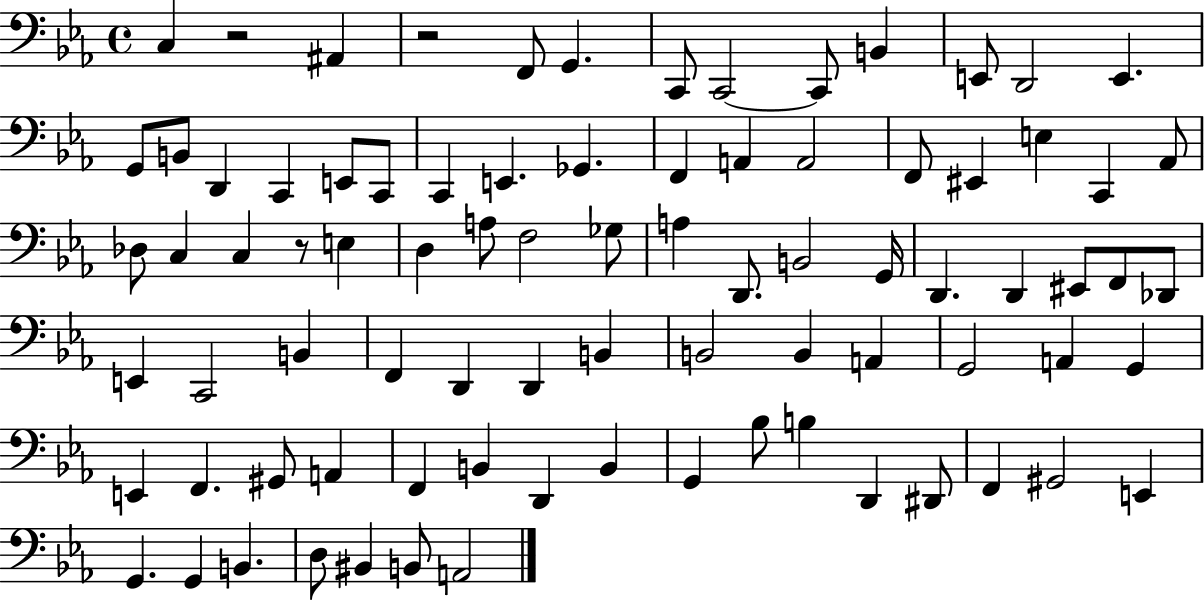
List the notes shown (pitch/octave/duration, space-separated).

C3/q R/h A#2/q R/h F2/e G2/q. C2/e C2/h C2/e B2/q E2/e D2/h E2/q. G2/e B2/e D2/q C2/q E2/e C2/e C2/q E2/q. Gb2/q. F2/q A2/q A2/h F2/e E#2/q E3/q C2/q Ab2/e Db3/e C3/q C3/q R/e E3/q D3/q A3/e F3/h Gb3/e A3/q D2/e. B2/h G2/s D2/q. D2/q E#2/e F2/e Db2/e E2/q C2/h B2/q F2/q D2/q D2/q B2/q B2/h B2/q A2/q G2/h A2/q G2/q E2/q F2/q. G#2/e A2/q F2/q B2/q D2/q B2/q G2/q Bb3/e B3/q D2/q D#2/e F2/q G#2/h E2/q G2/q. G2/q B2/q. D3/e B#2/q B2/e A2/h